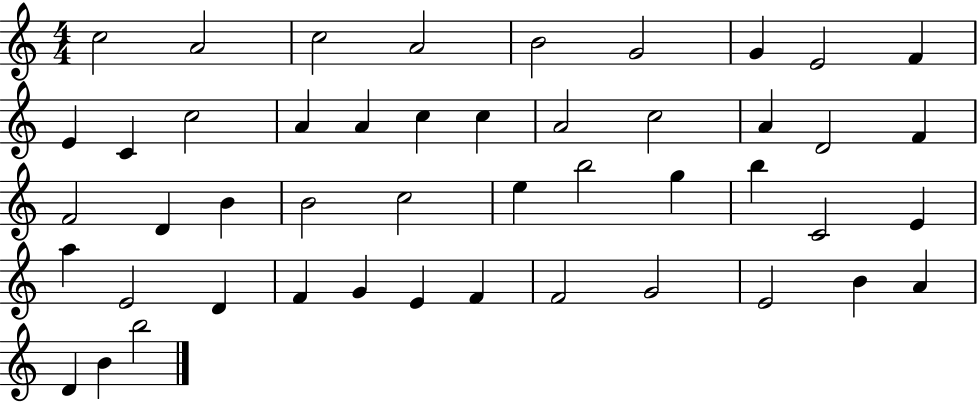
C5/h A4/h C5/h A4/h B4/h G4/h G4/q E4/h F4/q E4/q C4/q C5/h A4/q A4/q C5/q C5/q A4/h C5/h A4/q D4/h F4/q F4/h D4/q B4/q B4/h C5/h E5/q B5/h G5/q B5/q C4/h E4/q A5/q E4/h D4/q F4/q G4/q E4/q F4/q F4/h G4/h E4/h B4/q A4/q D4/q B4/q B5/h